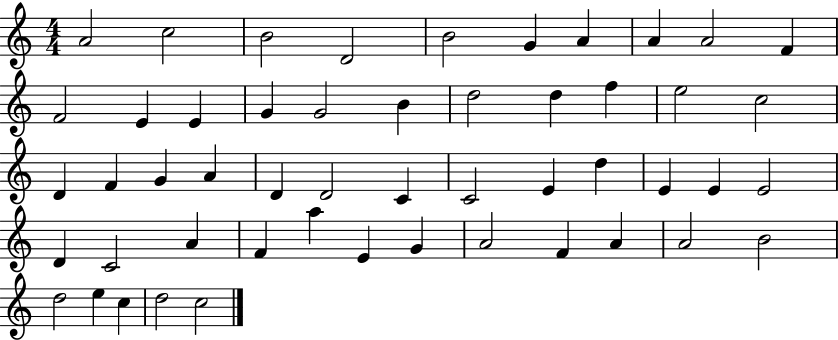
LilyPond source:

{
  \clef treble
  \numericTimeSignature
  \time 4/4
  \key c \major
  a'2 c''2 | b'2 d'2 | b'2 g'4 a'4 | a'4 a'2 f'4 | \break f'2 e'4 e'4 | g'4 g'2 b'4 | d''2 d''4 f''4 | e''2 c''2 | \break d'4 f'4 g'4 a'4 | d'4 d'2 c'4 | c'2 e'4 d''4 | e'4 e'4 e'2 | \break d'4 c'2 a'4 | f'4 a''4 e'4 g'4 | a'2 f'4 a'4 | a'2 b'2 | \break d''2 e''4 c''4 | d''2 c''2 | \bar "|."
}